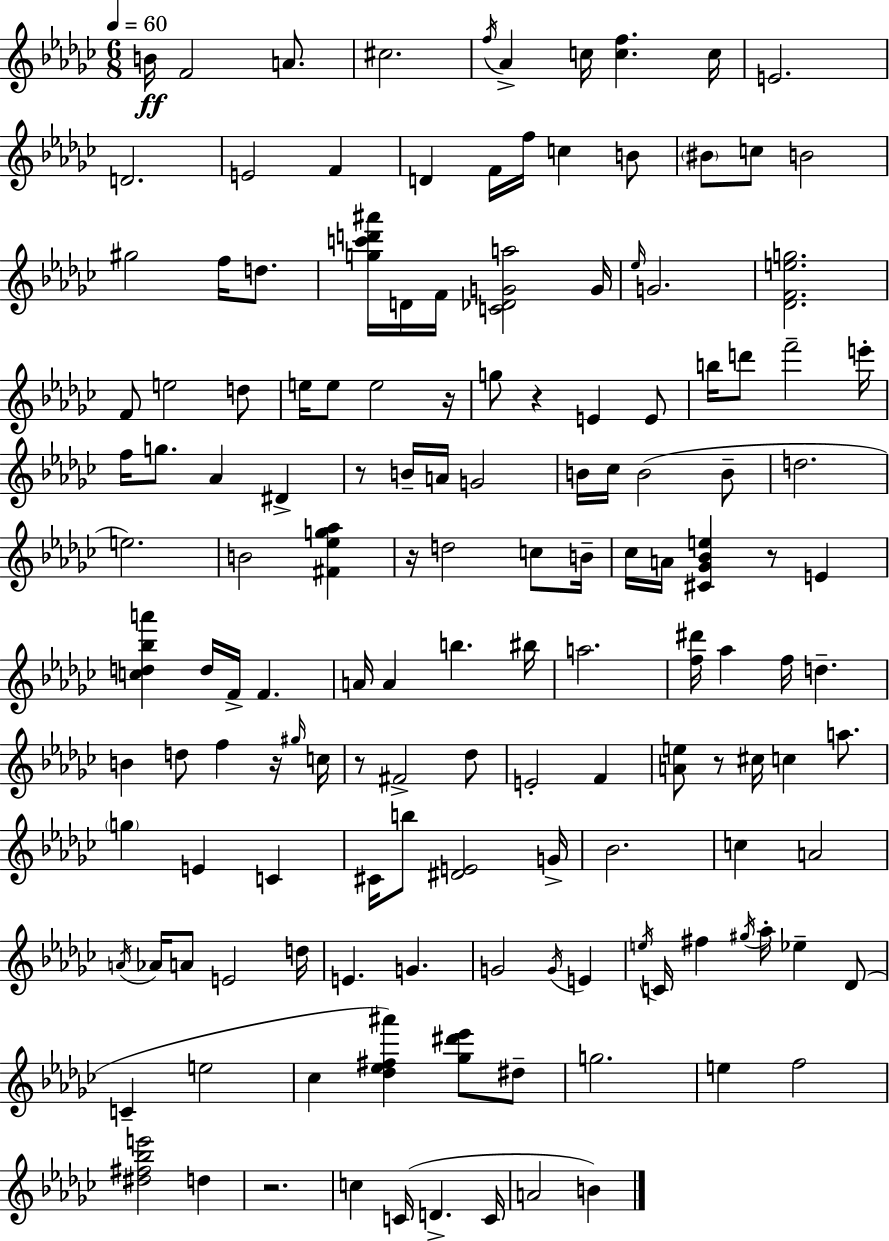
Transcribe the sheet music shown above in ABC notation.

X:1
T:
M:6/8
L:1/8
Q:1/4=60
K:Ebm
!ff!=B/2 F4 =A3/2 | ^c6 | {/f/2} !accent!A2 =c/2 [=cf]3 =c/2 | =E6 |
=D6 | =E4 F2 | =D2 F/2 f/2 =c2 =B | ^B =c =B4 |
^g4 f/2 =d3/2 | [=g=c'=d'^a']/2 =D/2 F/2 [=C_D=G=a]4 =G/2 | {e/2} =G6 | [DF=e=g]6 |
F =e4 =d | =e/2 =e =e4 z/2 | =g z2 =E2 =E | =b/2 =d' !tenuto!f'4 .=e'/2 |
f/2 =g3/2 A2 !accent!^D2 | z !tenuto!=B/2 =A/2 =G4 | =B/2 c/2 (=B4 !tenuto!=B | =d6 |
=e6) | =B4 [^Fe=ga]2 | z/2 =d4 =c !tenuto!=B/2 | c/2 =A/2 [^CGB=e]2 z =E2 |
[=c=db=a']2 =d/2 !accent!F/2 F3 | =A/2 =A2 =b3 ^b/2 | =a6 | [f^d']/2 a2 f/2 !tenuto!=d3 |
=B2 =d f2 z/2 {^g/2} =c/2 | z !accent!^F4 d | .=E4 F2 | [=A=e] z ^c/2 =c2 =a3/2 |
=g2 =E2 =C2 | ^C/2 =b [^D=E]4 !accent!=G/2 | B6 | =c2 =A4 |
{/=A/2} _A/2 =A =E4 =d/2 | =E3 =G3 | =G4 {/=G/2} =E2 | {/=e/2} =C/2 ^f2 {/^g/2} .a/2 !tenuto!_e2 (D |
!tenuto!=C2 =e4 | c2 [de^f^a']2) [g^d'e'] !tenuto!^d | =g6 | =e2 f4 |
[^d^fb=e']4 =d2 | z6 | =c2 (=C/2 !accent!=D3 =C/2 | =A4 =B2) |]